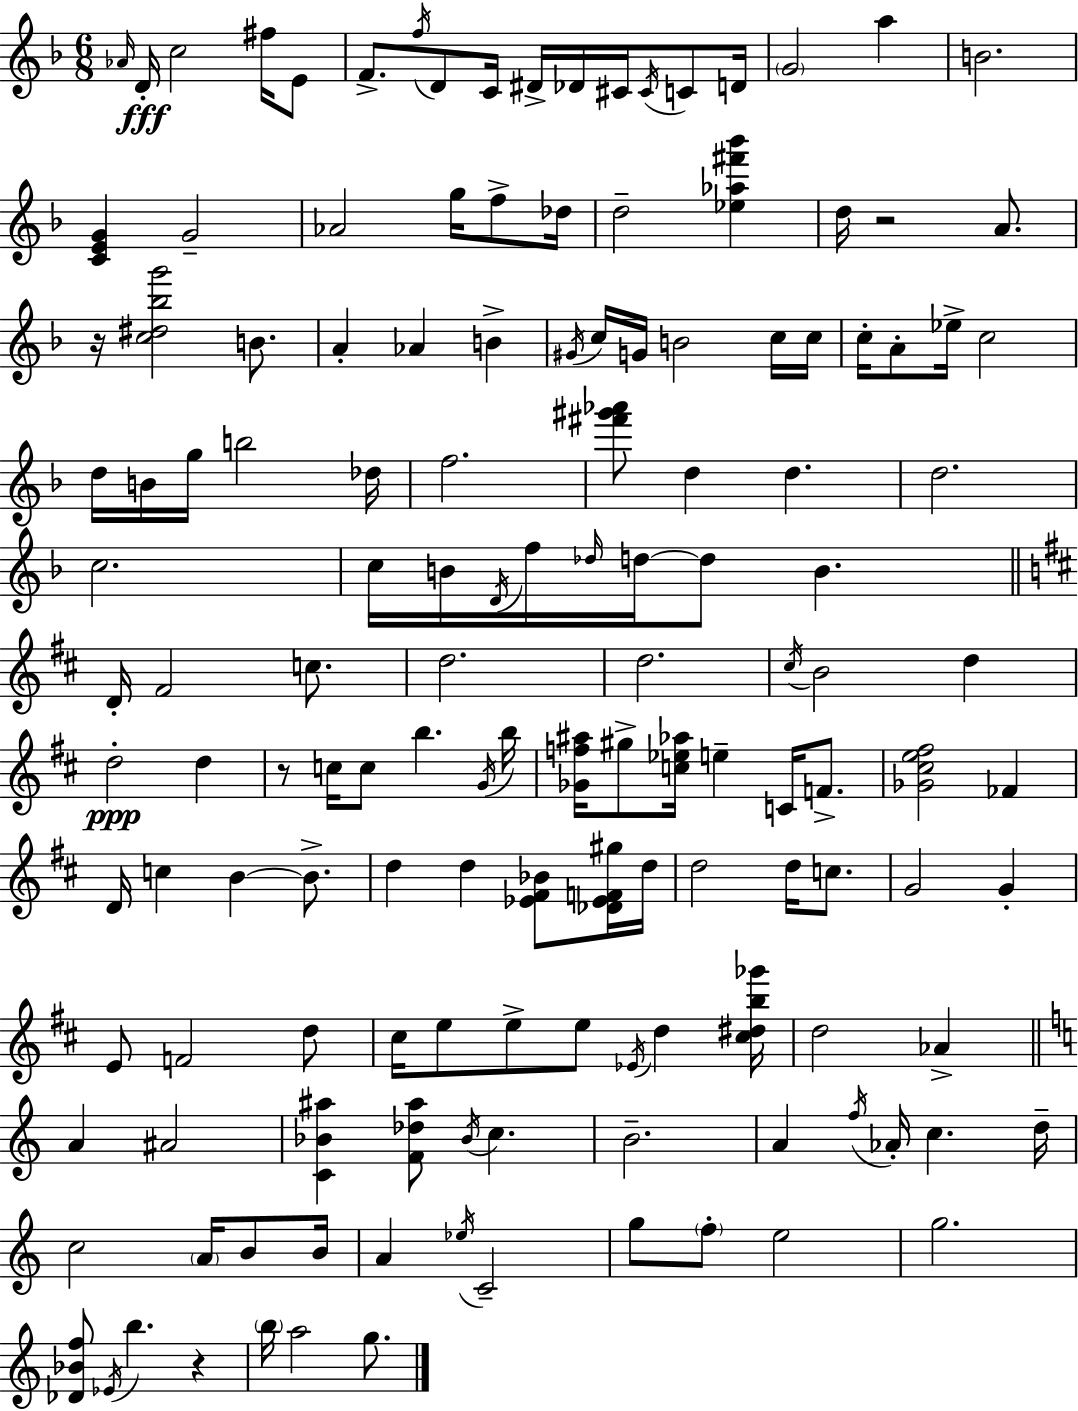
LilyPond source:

{
  \clef treble
  \numericTimeSignature
  \time 6/8
  \key f \major
  \grace { aes'16 }\fff d'16-. c''2 fis''16 e'8 | f'8.-> \acciaccatura { f''16 } d'8 c'16 dis'16-> des'16 cis'16 \acciaccatura { cis'16 } c'8 d'16 | \parenthesize g'2 a''4 | b'2. | \break <c' e' g'>4 g'2-- | aes'2 g''16 f''8-> des''16 | d''2-- <ees'' aes'' fis''' bes'''>4 | d''16 r2 a'8. | \break r16 <c'' dis'' bes'' g'''>2 b'8. | a'4-. aes'4 b'4-> | \acciaccatura { gis'16 } c''16 g'16 b'2 c''16 c''16 | c''16-. a'8-. ees''16-> c''2 | \break d''16 b'16 g''16 b''2 des''16 | f''2. | <fis''' gis''' aes'''>8 d''4 d''4. | d''2. | \break c''2. | c''16 b'16 \acciaccatura { d'16 } f''16 \grace { des''16 } d''16~ d''8 b'4. | \bar "||" \break \key d \major d'16-. fis'2 c''8. | d''2. | d''2. | \acciaccatura { cis''16 } b'2 d''4 | \break d''2-.\ppp d''4 | r8 c''16 c''8 b''4. \acciaccatura { g'16 } b''16 | <ges' f'' ais''>16 gis''8-> <c'' ees'' aes''>16 e''4-- c'16 f'8.-> | <ges' cis'' e'' fis''>2 fes'4 | \break d'16 c''4 b'4~ b'8.-> | d''4 d''4 <ees' fis' bes'>8 <des' ees' f' gis''>16 d''16 | d''2 d''16 c''8. | g'2 g'4-. | \break e'8 f'2 d''8 | cis''16 e''8 e''8-> e''8 \acciaccatura { ees'16 } d''4 <cis'' dis'' b'' ges'''>16 | d''2 aes'4-> | \bar "||" \break \key a \minor a'4 ais'2 | <c' bes' ais''>4 <f' des'' ais''>8 \acciaccatura { bes'16 } c''4. | b'2.-- | a'4 \acciaccatura { f''16 } aes'16-. c''4. d''16-- | \break c''2 \parenthesize a'16 b'8 b'16 | a'4 \acciaccatura { ees''16 } c'2-- | g''8 \parenthesize f''8-. e''2 | g''2. | \break <des' bes' f''>8 \acciaccatura { ees'16 } b''4. r4 | \parenthesize b''16 a''2 g''8. | \bar "|."
}